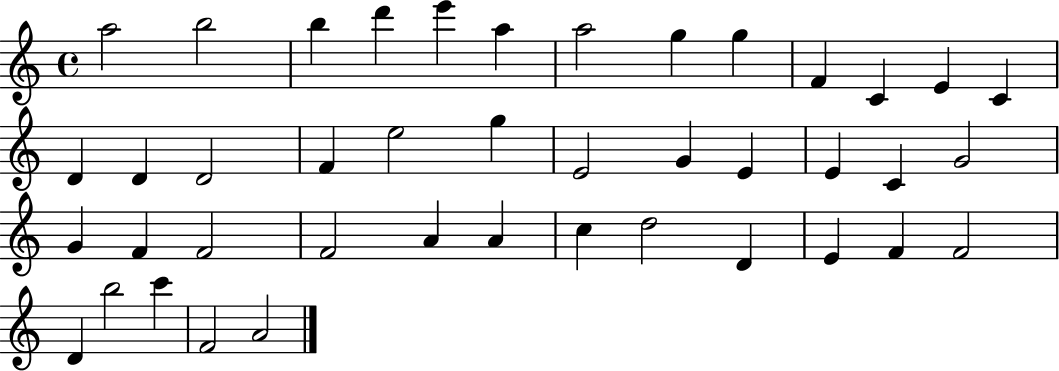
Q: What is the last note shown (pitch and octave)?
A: A4